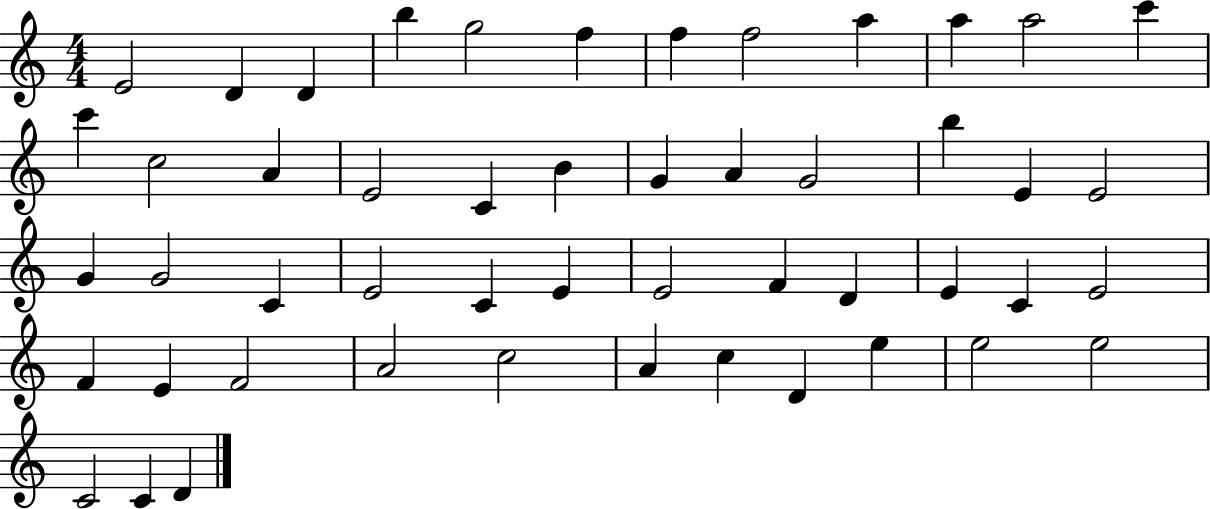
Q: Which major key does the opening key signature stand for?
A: C major